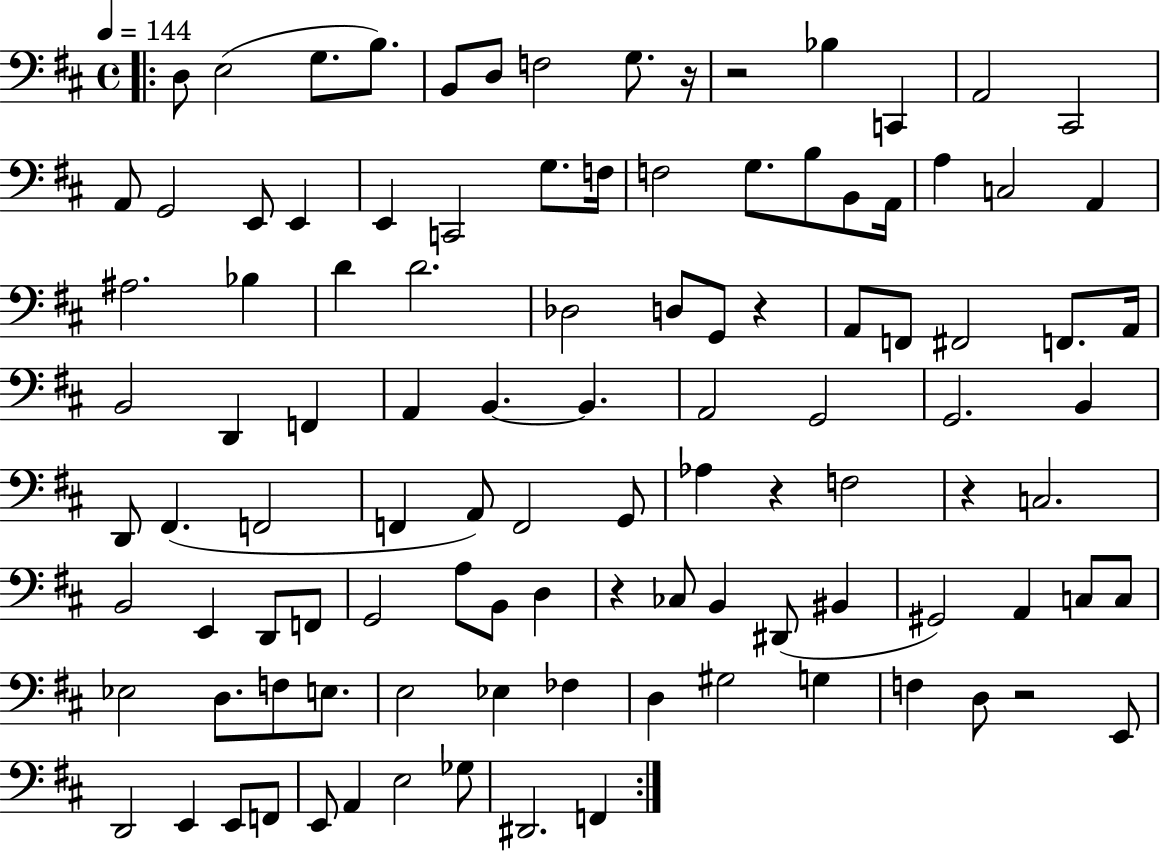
X:1
T:
M:C
L:1/8
Q:1/4=144
K:D clef=bass
|: D, (E,4 G,3/2 B,3/2) | B,, D, =F,4 G,3/2 z/2 | z4 _B,2 =C,,2 | A,,4 C,,4 |
A,, G,,4 E,, E,,2 | E,,2 =C,,4 G,3/2 =F,/2 | =F,4 G,3/2 B, B,, A,,/2 | A,2 =C,4 A,,2 |
^A,6 _B,2 | D2 D6 | _D,4 =D, G,, z2 | A,, =F,, ^F,,4 =F,,3/2 A,,/2 |
B,,4 D,,2 =F,,2 | A,,2 B,,3- B,,3 | A,,4 G,,4 | G,,6 B,,2 |
D,, (F,,3 =F,,4 | =F,,2 A,,) =F,,4 G,, | _A,2 z2 =F,4 | z2 =C,6 |
B,,4 E,,2 D,, =F,, | G,,4 A, B,, D,2 | z2 _C, B,,2 (^D,, ^B,,2 | ^G,,4) A,,2 =C, =C, |
_E,4 D,3/2 =F, =E,3/2 | E,4 _E,2 _F,2 | D,2 ^G,4 =G,2 | =F,2 D, z4 E,, |
D,,4 E,,2 E,, =F,, | E,, A,,2 E,4 _G, | ^D,,6 =F,,2 :|